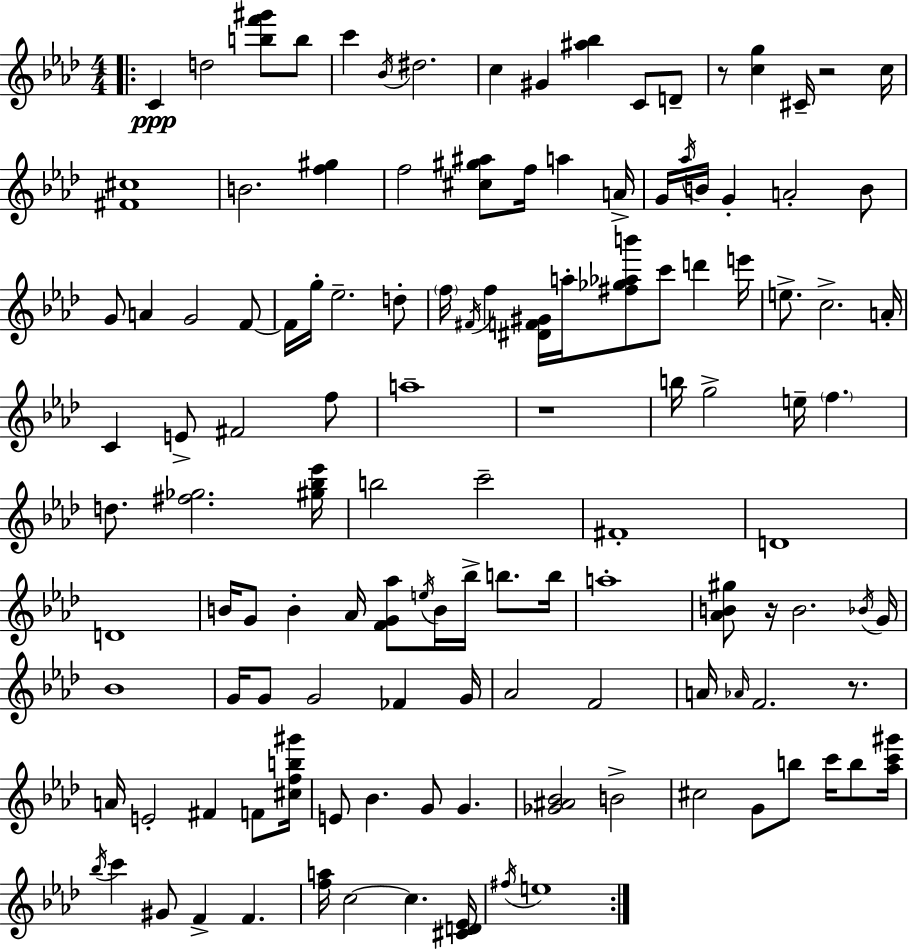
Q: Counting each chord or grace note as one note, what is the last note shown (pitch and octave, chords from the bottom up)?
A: E5